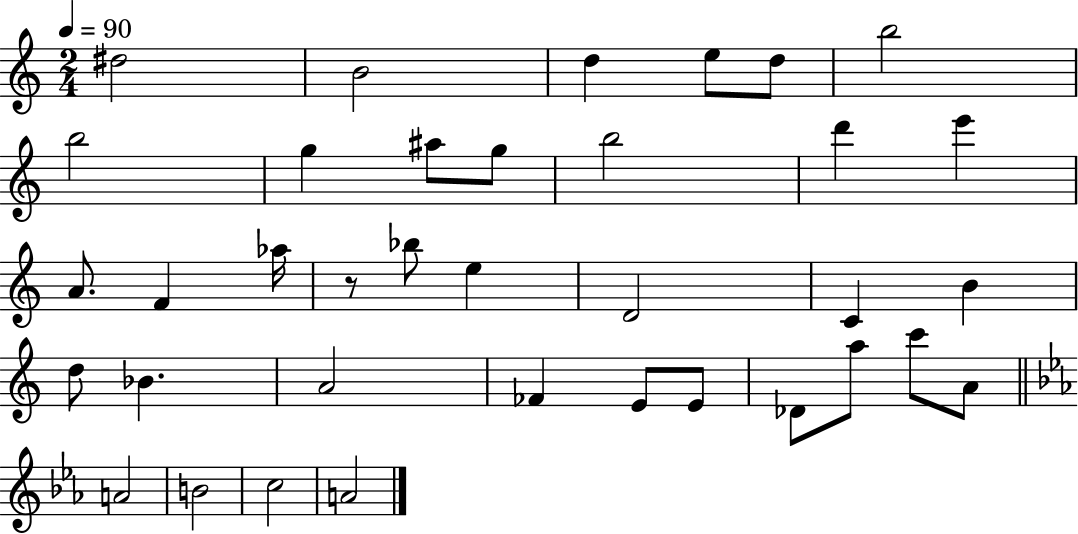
{
  \clef treble
  \numericTimeSignature
  \time 2/4
  \key c \major
  \tempo 4 = 90
  dis''2 | b'2 | d''4 e''8 d''8 | b''2 | \break b''2 | g''4 ais''8 g''8 | b''2 | d'''4 e'''4 | \break a'8. f'4 aes''16 | r8 bes''8 e''4 | d'2 | c'4 b'4 | \break d''8 bes'4. | a'2 | fes'4 e'8 e'8 | des'8 a''8 c'''8 a'8 | \break \bar "||" \break \key c \minor a'2 | b'2 | c''2 | a'2 | \break \bar "|."
}